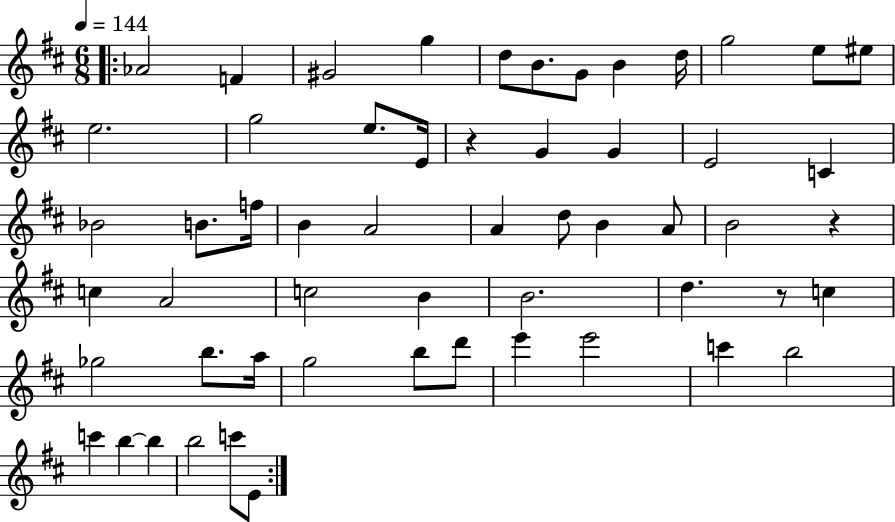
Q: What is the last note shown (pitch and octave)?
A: E4